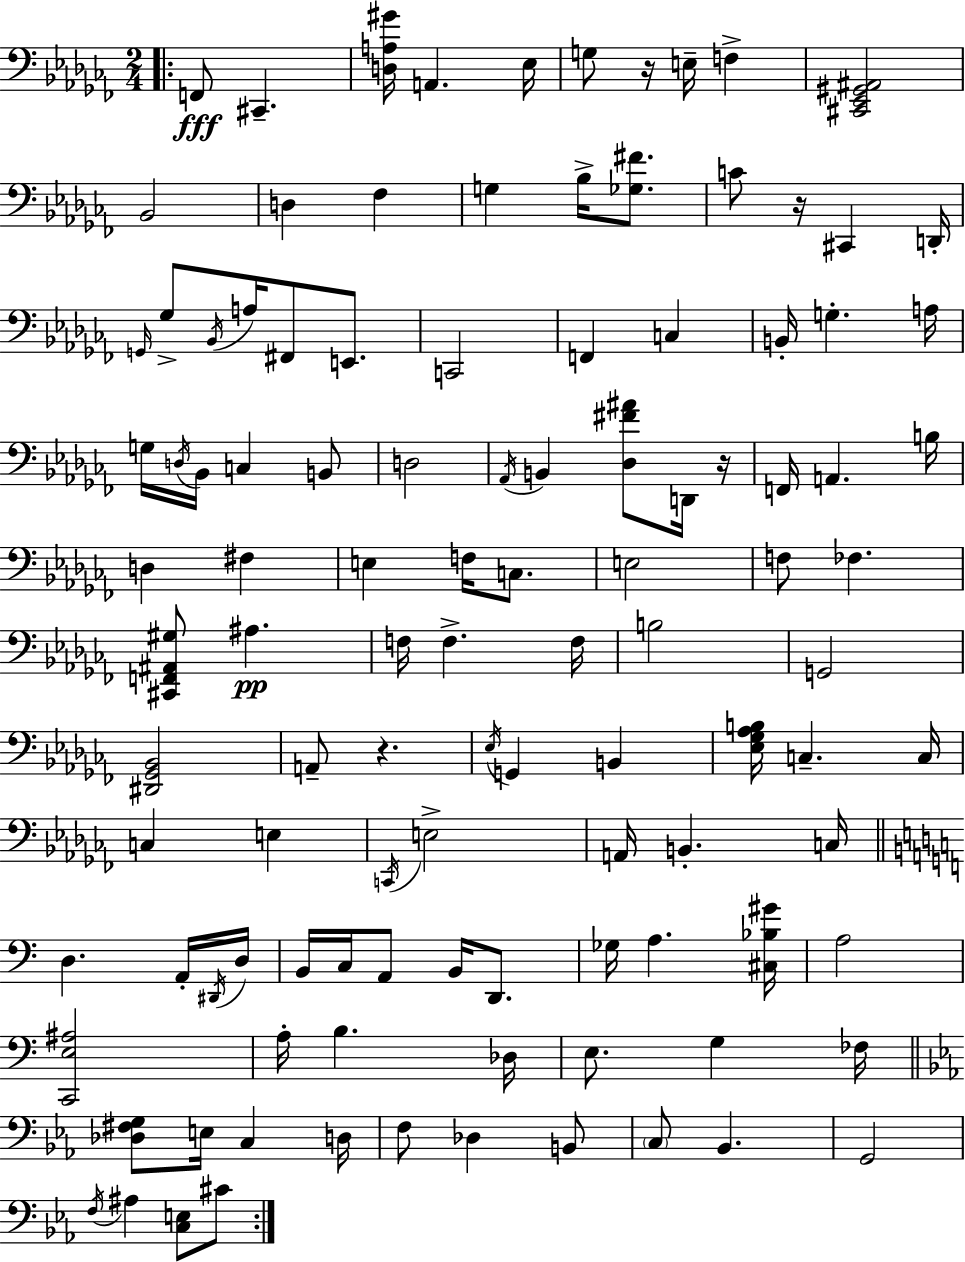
X:1
T:
M:2/4
L:1/8
K:Abm clef=bass
|: !fff!=F,, !tenuto!^C,,3 | [=D,=A,^G]/2 =A,,3 E,/2 | =G, z/2 !tenuto!=E,/2 !accent!=F,2 | [^C,,E,,^G,,^A,,]4 |
B,,4 | =D,2 F,2 | =G,2 !accent!B,/2 [_G,^F]3/2 | =C z/2 ^C,,2 .=D,,/2 |
{=G,,/2} !accent!_G, {/B,,/2} =A,/2 ^F,, =E,,3/2 | =C,,4 | =F,,2 =C,2 | .=B,,/2 .=G,3 =A,/2 |
=G,/2 {/=D,/2} B,,/2 =C,2 =B,, | =D,4 | {/A,,/2} =B,,2 [D,^F^A] =D,,/2 z/2 | =F,,/2 =A,,3 =B,/2 |
=D,2 ^F,2 | =E,2 =F,/2 =C,3/2 | =E,4 | =F, _F,3 |
[^C,,=F,,^A,,^G,] !pp!^A,3 | =F,/2 !accent!=F,3 =F,/2 | =B,4 | =G,,4 |
[^D,,G,,B,,]4 | !tenuto!=A,, z3 | {/E,/2} =G,,2 =B,,2 | [E,G,A,=B,]/2 !tenuto!=C,3 =C,/2 |
=C,2 =E,2 | {/=C,,/2} !accent!=E,4 | =A,,/2 .=B,,3 =C,/2 ||
K:Am clef=bass
D,3 .A,,/2 {/^D,,/2} =D,/2 | B,,/2 C,/2 A,, B,,/2 D,,3/2 | _G,/2 A,3 [^C,_B,^G]/2 | A,4 |
[C,,E,^A,]4 | .A,/2 B,3 _D,/2 | E,3/2 G,2 _F,/2 ||
K:Eb clef=bass
[_D,^F,G,] =E,/2 C,2 =D,/2 | F, _D,2 =B,, | C, B,,3 | G,,4 |
{/F,/2} ^A,2 [C,=E,] ^C :|